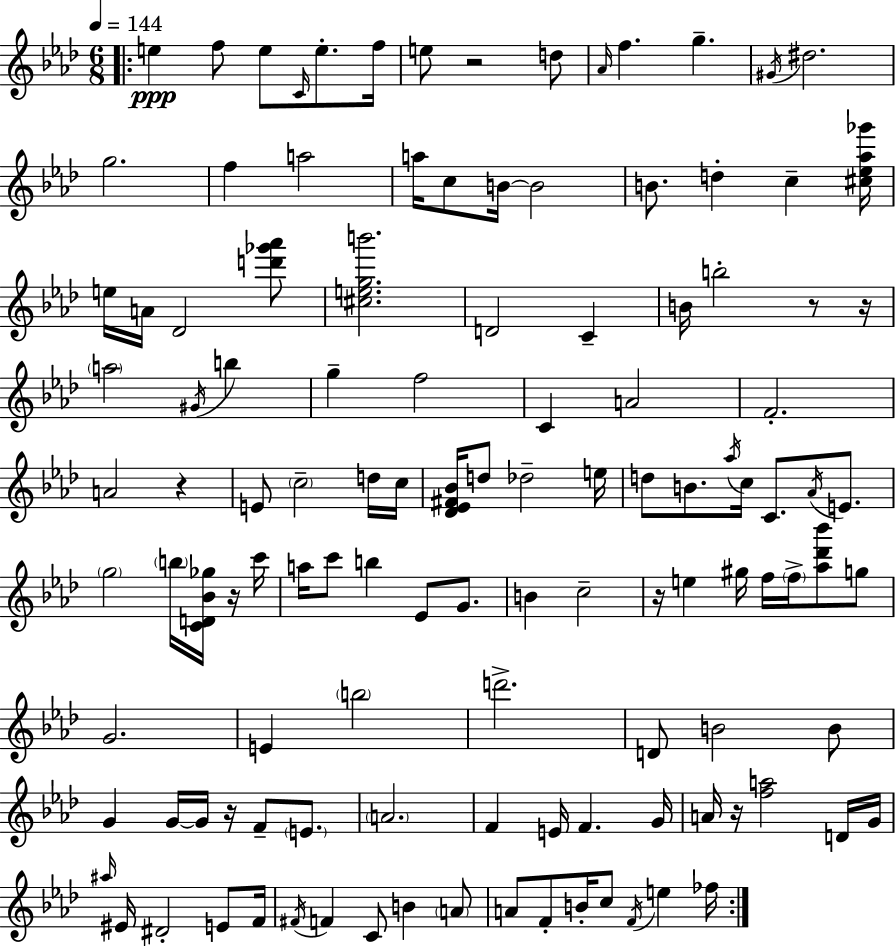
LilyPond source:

{
  \clef treble
  \numericTimeSignature
  \time 6/8
  \key aes \major
  \tempo 4 = 144
  \repeat volta 2 { \bar ".|:" e''4\ppp f''8 e''8 \grace { c'16 } e''8.-. f''16 | e''8 r2 d''8 | \grace { aes'16 } f''4. g''4.-- | \acciaccatura { gis'16 } dis''2. | \break g''2. | f''4 a''2 | a''16 c''8 b'16~ b'2 | b'8. d''4-. c''4-- <cis'' ees'' aes'' ges'''>16 | \break e''16 a'16 des'2 <d''' ges''' aes'''>8 | <cis'' e'' g'' b'''>2. | d'2 c'4-- | b'16 b''2-. r8 r16 | \break \parenthesize a''2 \acciaccatura { gis'16 } b''4 | g''4-- f''2 | c'4 a'2 | f'2.-. | \break a'2 r4 | e'8 \parenthesize c''2-- d''16 c''16 | <des' ees' fis' bes'>16 d''8 des''2-- e''16 | d''8 b'8. \acciaccatura { aes''16 } c''16 c'8. \acciaccatura { aes'16 } e'8. | \break \parenthesize g''2 \parenthesize b''16 <c' d' bes' ges''>16 r16 c'''16 | a''16 c'''8 b''4 ees'8 g'8. | b'4 c''2-- | r16 e''4 gis''16 f''16 \parenthesize f''16-> <aes'' des''' bes'''>8 g''8 | \break g'2. | e'4 \parenthesize b''2 | d'''2.-> | d'8 b'2 b'8 | \break g'4 g'16~ g'16 r16 f'8-- \parenthesize e'8. | \parenthesize a'2. | f'4 e'16 f'4. g'16 | a'16 r16 <f'' a''>2 d'16 g'16 | \break \grace { ais''16 } eis'16 dis'2-. e'8 f'16 | \acciaccatura { fis'16 } f'4 c'8 b'4 \parenthesize a'8 | a'8 f'8-. b'16-. c''8 \acciaccatura { f'16 } e''4 fes''16 | }
}